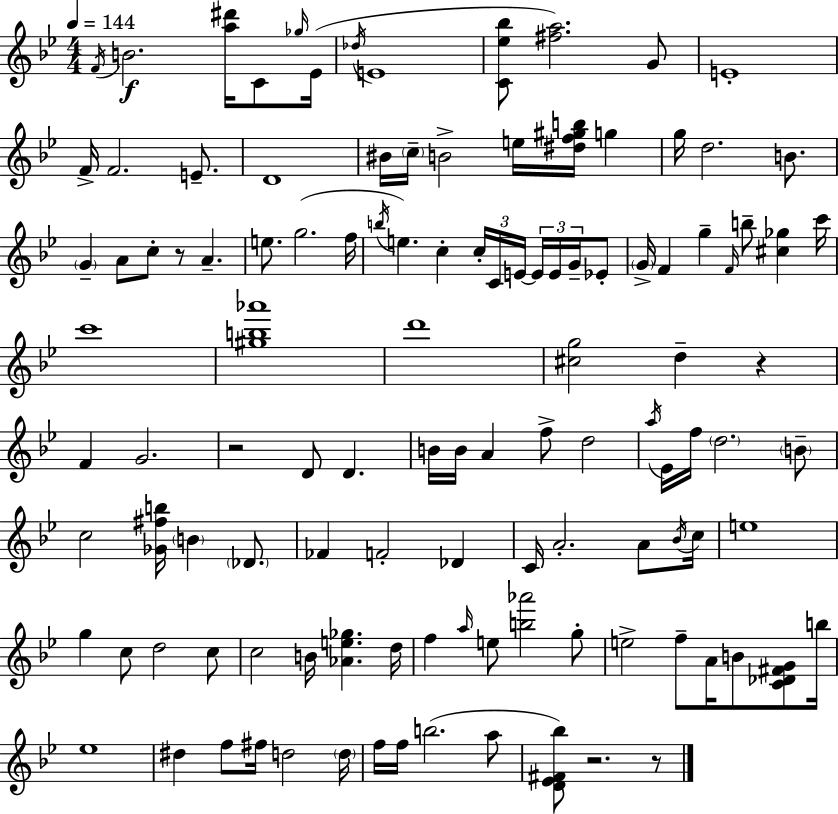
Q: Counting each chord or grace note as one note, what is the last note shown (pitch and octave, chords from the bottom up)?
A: [D4,Eb4,F#4,Bb5]